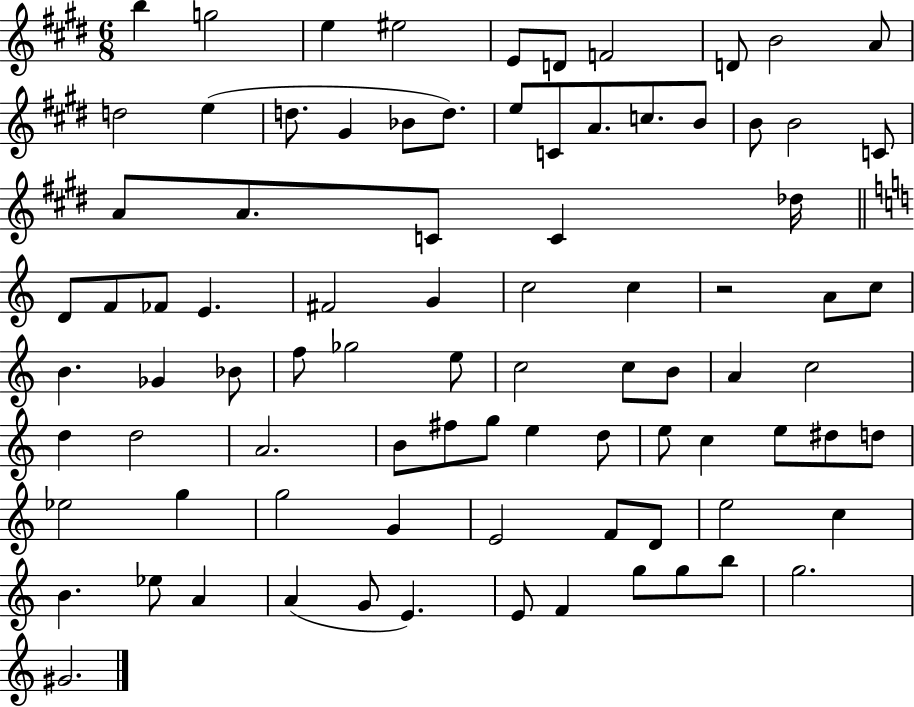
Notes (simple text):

B5/q G5/h E5/q E#5/h E4/e D4/e F4/h D4/e B4/h A4/e D5/h E5/q D5/e. G#4/q Bb4/e D5/e. E5/e C4/e A4/e. C5/e. B4/e B4/e B4/h C4/e A4/e A4/e. C4/e C4/q Db5/s D4/e F4/e Fb4/e E4/q. F#4/h G4/q C5/h C5/q R/h A4/e C5/e B4/q. Gb4/q Bb4/e F5/e Gb5/h E5/e C5/h C5/e B4/e A4/q C5/h D5/q D5/h A4/h. B4/e F#5/e G5/e E5/q D5/e E5/e C5/q E5/e D#5/e D5/e Eb5/h G5/q G5/h G4/q E4/h F4/e D4/e E5/h C5/q B4/q. Eb5/e A4/q A4/q G4/e E4/q. E4/e F4/q G5/e G5/e B5/e G5/h. G#4/h.